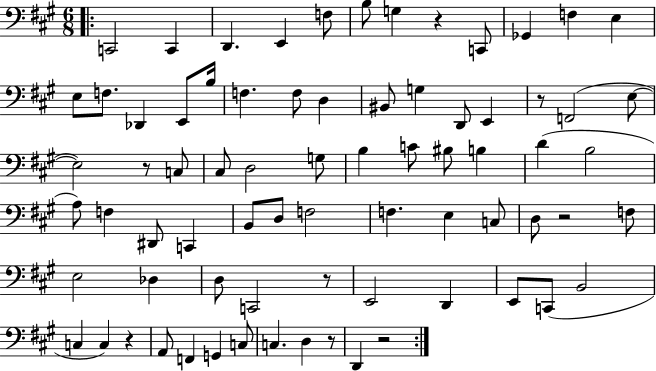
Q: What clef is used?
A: bass